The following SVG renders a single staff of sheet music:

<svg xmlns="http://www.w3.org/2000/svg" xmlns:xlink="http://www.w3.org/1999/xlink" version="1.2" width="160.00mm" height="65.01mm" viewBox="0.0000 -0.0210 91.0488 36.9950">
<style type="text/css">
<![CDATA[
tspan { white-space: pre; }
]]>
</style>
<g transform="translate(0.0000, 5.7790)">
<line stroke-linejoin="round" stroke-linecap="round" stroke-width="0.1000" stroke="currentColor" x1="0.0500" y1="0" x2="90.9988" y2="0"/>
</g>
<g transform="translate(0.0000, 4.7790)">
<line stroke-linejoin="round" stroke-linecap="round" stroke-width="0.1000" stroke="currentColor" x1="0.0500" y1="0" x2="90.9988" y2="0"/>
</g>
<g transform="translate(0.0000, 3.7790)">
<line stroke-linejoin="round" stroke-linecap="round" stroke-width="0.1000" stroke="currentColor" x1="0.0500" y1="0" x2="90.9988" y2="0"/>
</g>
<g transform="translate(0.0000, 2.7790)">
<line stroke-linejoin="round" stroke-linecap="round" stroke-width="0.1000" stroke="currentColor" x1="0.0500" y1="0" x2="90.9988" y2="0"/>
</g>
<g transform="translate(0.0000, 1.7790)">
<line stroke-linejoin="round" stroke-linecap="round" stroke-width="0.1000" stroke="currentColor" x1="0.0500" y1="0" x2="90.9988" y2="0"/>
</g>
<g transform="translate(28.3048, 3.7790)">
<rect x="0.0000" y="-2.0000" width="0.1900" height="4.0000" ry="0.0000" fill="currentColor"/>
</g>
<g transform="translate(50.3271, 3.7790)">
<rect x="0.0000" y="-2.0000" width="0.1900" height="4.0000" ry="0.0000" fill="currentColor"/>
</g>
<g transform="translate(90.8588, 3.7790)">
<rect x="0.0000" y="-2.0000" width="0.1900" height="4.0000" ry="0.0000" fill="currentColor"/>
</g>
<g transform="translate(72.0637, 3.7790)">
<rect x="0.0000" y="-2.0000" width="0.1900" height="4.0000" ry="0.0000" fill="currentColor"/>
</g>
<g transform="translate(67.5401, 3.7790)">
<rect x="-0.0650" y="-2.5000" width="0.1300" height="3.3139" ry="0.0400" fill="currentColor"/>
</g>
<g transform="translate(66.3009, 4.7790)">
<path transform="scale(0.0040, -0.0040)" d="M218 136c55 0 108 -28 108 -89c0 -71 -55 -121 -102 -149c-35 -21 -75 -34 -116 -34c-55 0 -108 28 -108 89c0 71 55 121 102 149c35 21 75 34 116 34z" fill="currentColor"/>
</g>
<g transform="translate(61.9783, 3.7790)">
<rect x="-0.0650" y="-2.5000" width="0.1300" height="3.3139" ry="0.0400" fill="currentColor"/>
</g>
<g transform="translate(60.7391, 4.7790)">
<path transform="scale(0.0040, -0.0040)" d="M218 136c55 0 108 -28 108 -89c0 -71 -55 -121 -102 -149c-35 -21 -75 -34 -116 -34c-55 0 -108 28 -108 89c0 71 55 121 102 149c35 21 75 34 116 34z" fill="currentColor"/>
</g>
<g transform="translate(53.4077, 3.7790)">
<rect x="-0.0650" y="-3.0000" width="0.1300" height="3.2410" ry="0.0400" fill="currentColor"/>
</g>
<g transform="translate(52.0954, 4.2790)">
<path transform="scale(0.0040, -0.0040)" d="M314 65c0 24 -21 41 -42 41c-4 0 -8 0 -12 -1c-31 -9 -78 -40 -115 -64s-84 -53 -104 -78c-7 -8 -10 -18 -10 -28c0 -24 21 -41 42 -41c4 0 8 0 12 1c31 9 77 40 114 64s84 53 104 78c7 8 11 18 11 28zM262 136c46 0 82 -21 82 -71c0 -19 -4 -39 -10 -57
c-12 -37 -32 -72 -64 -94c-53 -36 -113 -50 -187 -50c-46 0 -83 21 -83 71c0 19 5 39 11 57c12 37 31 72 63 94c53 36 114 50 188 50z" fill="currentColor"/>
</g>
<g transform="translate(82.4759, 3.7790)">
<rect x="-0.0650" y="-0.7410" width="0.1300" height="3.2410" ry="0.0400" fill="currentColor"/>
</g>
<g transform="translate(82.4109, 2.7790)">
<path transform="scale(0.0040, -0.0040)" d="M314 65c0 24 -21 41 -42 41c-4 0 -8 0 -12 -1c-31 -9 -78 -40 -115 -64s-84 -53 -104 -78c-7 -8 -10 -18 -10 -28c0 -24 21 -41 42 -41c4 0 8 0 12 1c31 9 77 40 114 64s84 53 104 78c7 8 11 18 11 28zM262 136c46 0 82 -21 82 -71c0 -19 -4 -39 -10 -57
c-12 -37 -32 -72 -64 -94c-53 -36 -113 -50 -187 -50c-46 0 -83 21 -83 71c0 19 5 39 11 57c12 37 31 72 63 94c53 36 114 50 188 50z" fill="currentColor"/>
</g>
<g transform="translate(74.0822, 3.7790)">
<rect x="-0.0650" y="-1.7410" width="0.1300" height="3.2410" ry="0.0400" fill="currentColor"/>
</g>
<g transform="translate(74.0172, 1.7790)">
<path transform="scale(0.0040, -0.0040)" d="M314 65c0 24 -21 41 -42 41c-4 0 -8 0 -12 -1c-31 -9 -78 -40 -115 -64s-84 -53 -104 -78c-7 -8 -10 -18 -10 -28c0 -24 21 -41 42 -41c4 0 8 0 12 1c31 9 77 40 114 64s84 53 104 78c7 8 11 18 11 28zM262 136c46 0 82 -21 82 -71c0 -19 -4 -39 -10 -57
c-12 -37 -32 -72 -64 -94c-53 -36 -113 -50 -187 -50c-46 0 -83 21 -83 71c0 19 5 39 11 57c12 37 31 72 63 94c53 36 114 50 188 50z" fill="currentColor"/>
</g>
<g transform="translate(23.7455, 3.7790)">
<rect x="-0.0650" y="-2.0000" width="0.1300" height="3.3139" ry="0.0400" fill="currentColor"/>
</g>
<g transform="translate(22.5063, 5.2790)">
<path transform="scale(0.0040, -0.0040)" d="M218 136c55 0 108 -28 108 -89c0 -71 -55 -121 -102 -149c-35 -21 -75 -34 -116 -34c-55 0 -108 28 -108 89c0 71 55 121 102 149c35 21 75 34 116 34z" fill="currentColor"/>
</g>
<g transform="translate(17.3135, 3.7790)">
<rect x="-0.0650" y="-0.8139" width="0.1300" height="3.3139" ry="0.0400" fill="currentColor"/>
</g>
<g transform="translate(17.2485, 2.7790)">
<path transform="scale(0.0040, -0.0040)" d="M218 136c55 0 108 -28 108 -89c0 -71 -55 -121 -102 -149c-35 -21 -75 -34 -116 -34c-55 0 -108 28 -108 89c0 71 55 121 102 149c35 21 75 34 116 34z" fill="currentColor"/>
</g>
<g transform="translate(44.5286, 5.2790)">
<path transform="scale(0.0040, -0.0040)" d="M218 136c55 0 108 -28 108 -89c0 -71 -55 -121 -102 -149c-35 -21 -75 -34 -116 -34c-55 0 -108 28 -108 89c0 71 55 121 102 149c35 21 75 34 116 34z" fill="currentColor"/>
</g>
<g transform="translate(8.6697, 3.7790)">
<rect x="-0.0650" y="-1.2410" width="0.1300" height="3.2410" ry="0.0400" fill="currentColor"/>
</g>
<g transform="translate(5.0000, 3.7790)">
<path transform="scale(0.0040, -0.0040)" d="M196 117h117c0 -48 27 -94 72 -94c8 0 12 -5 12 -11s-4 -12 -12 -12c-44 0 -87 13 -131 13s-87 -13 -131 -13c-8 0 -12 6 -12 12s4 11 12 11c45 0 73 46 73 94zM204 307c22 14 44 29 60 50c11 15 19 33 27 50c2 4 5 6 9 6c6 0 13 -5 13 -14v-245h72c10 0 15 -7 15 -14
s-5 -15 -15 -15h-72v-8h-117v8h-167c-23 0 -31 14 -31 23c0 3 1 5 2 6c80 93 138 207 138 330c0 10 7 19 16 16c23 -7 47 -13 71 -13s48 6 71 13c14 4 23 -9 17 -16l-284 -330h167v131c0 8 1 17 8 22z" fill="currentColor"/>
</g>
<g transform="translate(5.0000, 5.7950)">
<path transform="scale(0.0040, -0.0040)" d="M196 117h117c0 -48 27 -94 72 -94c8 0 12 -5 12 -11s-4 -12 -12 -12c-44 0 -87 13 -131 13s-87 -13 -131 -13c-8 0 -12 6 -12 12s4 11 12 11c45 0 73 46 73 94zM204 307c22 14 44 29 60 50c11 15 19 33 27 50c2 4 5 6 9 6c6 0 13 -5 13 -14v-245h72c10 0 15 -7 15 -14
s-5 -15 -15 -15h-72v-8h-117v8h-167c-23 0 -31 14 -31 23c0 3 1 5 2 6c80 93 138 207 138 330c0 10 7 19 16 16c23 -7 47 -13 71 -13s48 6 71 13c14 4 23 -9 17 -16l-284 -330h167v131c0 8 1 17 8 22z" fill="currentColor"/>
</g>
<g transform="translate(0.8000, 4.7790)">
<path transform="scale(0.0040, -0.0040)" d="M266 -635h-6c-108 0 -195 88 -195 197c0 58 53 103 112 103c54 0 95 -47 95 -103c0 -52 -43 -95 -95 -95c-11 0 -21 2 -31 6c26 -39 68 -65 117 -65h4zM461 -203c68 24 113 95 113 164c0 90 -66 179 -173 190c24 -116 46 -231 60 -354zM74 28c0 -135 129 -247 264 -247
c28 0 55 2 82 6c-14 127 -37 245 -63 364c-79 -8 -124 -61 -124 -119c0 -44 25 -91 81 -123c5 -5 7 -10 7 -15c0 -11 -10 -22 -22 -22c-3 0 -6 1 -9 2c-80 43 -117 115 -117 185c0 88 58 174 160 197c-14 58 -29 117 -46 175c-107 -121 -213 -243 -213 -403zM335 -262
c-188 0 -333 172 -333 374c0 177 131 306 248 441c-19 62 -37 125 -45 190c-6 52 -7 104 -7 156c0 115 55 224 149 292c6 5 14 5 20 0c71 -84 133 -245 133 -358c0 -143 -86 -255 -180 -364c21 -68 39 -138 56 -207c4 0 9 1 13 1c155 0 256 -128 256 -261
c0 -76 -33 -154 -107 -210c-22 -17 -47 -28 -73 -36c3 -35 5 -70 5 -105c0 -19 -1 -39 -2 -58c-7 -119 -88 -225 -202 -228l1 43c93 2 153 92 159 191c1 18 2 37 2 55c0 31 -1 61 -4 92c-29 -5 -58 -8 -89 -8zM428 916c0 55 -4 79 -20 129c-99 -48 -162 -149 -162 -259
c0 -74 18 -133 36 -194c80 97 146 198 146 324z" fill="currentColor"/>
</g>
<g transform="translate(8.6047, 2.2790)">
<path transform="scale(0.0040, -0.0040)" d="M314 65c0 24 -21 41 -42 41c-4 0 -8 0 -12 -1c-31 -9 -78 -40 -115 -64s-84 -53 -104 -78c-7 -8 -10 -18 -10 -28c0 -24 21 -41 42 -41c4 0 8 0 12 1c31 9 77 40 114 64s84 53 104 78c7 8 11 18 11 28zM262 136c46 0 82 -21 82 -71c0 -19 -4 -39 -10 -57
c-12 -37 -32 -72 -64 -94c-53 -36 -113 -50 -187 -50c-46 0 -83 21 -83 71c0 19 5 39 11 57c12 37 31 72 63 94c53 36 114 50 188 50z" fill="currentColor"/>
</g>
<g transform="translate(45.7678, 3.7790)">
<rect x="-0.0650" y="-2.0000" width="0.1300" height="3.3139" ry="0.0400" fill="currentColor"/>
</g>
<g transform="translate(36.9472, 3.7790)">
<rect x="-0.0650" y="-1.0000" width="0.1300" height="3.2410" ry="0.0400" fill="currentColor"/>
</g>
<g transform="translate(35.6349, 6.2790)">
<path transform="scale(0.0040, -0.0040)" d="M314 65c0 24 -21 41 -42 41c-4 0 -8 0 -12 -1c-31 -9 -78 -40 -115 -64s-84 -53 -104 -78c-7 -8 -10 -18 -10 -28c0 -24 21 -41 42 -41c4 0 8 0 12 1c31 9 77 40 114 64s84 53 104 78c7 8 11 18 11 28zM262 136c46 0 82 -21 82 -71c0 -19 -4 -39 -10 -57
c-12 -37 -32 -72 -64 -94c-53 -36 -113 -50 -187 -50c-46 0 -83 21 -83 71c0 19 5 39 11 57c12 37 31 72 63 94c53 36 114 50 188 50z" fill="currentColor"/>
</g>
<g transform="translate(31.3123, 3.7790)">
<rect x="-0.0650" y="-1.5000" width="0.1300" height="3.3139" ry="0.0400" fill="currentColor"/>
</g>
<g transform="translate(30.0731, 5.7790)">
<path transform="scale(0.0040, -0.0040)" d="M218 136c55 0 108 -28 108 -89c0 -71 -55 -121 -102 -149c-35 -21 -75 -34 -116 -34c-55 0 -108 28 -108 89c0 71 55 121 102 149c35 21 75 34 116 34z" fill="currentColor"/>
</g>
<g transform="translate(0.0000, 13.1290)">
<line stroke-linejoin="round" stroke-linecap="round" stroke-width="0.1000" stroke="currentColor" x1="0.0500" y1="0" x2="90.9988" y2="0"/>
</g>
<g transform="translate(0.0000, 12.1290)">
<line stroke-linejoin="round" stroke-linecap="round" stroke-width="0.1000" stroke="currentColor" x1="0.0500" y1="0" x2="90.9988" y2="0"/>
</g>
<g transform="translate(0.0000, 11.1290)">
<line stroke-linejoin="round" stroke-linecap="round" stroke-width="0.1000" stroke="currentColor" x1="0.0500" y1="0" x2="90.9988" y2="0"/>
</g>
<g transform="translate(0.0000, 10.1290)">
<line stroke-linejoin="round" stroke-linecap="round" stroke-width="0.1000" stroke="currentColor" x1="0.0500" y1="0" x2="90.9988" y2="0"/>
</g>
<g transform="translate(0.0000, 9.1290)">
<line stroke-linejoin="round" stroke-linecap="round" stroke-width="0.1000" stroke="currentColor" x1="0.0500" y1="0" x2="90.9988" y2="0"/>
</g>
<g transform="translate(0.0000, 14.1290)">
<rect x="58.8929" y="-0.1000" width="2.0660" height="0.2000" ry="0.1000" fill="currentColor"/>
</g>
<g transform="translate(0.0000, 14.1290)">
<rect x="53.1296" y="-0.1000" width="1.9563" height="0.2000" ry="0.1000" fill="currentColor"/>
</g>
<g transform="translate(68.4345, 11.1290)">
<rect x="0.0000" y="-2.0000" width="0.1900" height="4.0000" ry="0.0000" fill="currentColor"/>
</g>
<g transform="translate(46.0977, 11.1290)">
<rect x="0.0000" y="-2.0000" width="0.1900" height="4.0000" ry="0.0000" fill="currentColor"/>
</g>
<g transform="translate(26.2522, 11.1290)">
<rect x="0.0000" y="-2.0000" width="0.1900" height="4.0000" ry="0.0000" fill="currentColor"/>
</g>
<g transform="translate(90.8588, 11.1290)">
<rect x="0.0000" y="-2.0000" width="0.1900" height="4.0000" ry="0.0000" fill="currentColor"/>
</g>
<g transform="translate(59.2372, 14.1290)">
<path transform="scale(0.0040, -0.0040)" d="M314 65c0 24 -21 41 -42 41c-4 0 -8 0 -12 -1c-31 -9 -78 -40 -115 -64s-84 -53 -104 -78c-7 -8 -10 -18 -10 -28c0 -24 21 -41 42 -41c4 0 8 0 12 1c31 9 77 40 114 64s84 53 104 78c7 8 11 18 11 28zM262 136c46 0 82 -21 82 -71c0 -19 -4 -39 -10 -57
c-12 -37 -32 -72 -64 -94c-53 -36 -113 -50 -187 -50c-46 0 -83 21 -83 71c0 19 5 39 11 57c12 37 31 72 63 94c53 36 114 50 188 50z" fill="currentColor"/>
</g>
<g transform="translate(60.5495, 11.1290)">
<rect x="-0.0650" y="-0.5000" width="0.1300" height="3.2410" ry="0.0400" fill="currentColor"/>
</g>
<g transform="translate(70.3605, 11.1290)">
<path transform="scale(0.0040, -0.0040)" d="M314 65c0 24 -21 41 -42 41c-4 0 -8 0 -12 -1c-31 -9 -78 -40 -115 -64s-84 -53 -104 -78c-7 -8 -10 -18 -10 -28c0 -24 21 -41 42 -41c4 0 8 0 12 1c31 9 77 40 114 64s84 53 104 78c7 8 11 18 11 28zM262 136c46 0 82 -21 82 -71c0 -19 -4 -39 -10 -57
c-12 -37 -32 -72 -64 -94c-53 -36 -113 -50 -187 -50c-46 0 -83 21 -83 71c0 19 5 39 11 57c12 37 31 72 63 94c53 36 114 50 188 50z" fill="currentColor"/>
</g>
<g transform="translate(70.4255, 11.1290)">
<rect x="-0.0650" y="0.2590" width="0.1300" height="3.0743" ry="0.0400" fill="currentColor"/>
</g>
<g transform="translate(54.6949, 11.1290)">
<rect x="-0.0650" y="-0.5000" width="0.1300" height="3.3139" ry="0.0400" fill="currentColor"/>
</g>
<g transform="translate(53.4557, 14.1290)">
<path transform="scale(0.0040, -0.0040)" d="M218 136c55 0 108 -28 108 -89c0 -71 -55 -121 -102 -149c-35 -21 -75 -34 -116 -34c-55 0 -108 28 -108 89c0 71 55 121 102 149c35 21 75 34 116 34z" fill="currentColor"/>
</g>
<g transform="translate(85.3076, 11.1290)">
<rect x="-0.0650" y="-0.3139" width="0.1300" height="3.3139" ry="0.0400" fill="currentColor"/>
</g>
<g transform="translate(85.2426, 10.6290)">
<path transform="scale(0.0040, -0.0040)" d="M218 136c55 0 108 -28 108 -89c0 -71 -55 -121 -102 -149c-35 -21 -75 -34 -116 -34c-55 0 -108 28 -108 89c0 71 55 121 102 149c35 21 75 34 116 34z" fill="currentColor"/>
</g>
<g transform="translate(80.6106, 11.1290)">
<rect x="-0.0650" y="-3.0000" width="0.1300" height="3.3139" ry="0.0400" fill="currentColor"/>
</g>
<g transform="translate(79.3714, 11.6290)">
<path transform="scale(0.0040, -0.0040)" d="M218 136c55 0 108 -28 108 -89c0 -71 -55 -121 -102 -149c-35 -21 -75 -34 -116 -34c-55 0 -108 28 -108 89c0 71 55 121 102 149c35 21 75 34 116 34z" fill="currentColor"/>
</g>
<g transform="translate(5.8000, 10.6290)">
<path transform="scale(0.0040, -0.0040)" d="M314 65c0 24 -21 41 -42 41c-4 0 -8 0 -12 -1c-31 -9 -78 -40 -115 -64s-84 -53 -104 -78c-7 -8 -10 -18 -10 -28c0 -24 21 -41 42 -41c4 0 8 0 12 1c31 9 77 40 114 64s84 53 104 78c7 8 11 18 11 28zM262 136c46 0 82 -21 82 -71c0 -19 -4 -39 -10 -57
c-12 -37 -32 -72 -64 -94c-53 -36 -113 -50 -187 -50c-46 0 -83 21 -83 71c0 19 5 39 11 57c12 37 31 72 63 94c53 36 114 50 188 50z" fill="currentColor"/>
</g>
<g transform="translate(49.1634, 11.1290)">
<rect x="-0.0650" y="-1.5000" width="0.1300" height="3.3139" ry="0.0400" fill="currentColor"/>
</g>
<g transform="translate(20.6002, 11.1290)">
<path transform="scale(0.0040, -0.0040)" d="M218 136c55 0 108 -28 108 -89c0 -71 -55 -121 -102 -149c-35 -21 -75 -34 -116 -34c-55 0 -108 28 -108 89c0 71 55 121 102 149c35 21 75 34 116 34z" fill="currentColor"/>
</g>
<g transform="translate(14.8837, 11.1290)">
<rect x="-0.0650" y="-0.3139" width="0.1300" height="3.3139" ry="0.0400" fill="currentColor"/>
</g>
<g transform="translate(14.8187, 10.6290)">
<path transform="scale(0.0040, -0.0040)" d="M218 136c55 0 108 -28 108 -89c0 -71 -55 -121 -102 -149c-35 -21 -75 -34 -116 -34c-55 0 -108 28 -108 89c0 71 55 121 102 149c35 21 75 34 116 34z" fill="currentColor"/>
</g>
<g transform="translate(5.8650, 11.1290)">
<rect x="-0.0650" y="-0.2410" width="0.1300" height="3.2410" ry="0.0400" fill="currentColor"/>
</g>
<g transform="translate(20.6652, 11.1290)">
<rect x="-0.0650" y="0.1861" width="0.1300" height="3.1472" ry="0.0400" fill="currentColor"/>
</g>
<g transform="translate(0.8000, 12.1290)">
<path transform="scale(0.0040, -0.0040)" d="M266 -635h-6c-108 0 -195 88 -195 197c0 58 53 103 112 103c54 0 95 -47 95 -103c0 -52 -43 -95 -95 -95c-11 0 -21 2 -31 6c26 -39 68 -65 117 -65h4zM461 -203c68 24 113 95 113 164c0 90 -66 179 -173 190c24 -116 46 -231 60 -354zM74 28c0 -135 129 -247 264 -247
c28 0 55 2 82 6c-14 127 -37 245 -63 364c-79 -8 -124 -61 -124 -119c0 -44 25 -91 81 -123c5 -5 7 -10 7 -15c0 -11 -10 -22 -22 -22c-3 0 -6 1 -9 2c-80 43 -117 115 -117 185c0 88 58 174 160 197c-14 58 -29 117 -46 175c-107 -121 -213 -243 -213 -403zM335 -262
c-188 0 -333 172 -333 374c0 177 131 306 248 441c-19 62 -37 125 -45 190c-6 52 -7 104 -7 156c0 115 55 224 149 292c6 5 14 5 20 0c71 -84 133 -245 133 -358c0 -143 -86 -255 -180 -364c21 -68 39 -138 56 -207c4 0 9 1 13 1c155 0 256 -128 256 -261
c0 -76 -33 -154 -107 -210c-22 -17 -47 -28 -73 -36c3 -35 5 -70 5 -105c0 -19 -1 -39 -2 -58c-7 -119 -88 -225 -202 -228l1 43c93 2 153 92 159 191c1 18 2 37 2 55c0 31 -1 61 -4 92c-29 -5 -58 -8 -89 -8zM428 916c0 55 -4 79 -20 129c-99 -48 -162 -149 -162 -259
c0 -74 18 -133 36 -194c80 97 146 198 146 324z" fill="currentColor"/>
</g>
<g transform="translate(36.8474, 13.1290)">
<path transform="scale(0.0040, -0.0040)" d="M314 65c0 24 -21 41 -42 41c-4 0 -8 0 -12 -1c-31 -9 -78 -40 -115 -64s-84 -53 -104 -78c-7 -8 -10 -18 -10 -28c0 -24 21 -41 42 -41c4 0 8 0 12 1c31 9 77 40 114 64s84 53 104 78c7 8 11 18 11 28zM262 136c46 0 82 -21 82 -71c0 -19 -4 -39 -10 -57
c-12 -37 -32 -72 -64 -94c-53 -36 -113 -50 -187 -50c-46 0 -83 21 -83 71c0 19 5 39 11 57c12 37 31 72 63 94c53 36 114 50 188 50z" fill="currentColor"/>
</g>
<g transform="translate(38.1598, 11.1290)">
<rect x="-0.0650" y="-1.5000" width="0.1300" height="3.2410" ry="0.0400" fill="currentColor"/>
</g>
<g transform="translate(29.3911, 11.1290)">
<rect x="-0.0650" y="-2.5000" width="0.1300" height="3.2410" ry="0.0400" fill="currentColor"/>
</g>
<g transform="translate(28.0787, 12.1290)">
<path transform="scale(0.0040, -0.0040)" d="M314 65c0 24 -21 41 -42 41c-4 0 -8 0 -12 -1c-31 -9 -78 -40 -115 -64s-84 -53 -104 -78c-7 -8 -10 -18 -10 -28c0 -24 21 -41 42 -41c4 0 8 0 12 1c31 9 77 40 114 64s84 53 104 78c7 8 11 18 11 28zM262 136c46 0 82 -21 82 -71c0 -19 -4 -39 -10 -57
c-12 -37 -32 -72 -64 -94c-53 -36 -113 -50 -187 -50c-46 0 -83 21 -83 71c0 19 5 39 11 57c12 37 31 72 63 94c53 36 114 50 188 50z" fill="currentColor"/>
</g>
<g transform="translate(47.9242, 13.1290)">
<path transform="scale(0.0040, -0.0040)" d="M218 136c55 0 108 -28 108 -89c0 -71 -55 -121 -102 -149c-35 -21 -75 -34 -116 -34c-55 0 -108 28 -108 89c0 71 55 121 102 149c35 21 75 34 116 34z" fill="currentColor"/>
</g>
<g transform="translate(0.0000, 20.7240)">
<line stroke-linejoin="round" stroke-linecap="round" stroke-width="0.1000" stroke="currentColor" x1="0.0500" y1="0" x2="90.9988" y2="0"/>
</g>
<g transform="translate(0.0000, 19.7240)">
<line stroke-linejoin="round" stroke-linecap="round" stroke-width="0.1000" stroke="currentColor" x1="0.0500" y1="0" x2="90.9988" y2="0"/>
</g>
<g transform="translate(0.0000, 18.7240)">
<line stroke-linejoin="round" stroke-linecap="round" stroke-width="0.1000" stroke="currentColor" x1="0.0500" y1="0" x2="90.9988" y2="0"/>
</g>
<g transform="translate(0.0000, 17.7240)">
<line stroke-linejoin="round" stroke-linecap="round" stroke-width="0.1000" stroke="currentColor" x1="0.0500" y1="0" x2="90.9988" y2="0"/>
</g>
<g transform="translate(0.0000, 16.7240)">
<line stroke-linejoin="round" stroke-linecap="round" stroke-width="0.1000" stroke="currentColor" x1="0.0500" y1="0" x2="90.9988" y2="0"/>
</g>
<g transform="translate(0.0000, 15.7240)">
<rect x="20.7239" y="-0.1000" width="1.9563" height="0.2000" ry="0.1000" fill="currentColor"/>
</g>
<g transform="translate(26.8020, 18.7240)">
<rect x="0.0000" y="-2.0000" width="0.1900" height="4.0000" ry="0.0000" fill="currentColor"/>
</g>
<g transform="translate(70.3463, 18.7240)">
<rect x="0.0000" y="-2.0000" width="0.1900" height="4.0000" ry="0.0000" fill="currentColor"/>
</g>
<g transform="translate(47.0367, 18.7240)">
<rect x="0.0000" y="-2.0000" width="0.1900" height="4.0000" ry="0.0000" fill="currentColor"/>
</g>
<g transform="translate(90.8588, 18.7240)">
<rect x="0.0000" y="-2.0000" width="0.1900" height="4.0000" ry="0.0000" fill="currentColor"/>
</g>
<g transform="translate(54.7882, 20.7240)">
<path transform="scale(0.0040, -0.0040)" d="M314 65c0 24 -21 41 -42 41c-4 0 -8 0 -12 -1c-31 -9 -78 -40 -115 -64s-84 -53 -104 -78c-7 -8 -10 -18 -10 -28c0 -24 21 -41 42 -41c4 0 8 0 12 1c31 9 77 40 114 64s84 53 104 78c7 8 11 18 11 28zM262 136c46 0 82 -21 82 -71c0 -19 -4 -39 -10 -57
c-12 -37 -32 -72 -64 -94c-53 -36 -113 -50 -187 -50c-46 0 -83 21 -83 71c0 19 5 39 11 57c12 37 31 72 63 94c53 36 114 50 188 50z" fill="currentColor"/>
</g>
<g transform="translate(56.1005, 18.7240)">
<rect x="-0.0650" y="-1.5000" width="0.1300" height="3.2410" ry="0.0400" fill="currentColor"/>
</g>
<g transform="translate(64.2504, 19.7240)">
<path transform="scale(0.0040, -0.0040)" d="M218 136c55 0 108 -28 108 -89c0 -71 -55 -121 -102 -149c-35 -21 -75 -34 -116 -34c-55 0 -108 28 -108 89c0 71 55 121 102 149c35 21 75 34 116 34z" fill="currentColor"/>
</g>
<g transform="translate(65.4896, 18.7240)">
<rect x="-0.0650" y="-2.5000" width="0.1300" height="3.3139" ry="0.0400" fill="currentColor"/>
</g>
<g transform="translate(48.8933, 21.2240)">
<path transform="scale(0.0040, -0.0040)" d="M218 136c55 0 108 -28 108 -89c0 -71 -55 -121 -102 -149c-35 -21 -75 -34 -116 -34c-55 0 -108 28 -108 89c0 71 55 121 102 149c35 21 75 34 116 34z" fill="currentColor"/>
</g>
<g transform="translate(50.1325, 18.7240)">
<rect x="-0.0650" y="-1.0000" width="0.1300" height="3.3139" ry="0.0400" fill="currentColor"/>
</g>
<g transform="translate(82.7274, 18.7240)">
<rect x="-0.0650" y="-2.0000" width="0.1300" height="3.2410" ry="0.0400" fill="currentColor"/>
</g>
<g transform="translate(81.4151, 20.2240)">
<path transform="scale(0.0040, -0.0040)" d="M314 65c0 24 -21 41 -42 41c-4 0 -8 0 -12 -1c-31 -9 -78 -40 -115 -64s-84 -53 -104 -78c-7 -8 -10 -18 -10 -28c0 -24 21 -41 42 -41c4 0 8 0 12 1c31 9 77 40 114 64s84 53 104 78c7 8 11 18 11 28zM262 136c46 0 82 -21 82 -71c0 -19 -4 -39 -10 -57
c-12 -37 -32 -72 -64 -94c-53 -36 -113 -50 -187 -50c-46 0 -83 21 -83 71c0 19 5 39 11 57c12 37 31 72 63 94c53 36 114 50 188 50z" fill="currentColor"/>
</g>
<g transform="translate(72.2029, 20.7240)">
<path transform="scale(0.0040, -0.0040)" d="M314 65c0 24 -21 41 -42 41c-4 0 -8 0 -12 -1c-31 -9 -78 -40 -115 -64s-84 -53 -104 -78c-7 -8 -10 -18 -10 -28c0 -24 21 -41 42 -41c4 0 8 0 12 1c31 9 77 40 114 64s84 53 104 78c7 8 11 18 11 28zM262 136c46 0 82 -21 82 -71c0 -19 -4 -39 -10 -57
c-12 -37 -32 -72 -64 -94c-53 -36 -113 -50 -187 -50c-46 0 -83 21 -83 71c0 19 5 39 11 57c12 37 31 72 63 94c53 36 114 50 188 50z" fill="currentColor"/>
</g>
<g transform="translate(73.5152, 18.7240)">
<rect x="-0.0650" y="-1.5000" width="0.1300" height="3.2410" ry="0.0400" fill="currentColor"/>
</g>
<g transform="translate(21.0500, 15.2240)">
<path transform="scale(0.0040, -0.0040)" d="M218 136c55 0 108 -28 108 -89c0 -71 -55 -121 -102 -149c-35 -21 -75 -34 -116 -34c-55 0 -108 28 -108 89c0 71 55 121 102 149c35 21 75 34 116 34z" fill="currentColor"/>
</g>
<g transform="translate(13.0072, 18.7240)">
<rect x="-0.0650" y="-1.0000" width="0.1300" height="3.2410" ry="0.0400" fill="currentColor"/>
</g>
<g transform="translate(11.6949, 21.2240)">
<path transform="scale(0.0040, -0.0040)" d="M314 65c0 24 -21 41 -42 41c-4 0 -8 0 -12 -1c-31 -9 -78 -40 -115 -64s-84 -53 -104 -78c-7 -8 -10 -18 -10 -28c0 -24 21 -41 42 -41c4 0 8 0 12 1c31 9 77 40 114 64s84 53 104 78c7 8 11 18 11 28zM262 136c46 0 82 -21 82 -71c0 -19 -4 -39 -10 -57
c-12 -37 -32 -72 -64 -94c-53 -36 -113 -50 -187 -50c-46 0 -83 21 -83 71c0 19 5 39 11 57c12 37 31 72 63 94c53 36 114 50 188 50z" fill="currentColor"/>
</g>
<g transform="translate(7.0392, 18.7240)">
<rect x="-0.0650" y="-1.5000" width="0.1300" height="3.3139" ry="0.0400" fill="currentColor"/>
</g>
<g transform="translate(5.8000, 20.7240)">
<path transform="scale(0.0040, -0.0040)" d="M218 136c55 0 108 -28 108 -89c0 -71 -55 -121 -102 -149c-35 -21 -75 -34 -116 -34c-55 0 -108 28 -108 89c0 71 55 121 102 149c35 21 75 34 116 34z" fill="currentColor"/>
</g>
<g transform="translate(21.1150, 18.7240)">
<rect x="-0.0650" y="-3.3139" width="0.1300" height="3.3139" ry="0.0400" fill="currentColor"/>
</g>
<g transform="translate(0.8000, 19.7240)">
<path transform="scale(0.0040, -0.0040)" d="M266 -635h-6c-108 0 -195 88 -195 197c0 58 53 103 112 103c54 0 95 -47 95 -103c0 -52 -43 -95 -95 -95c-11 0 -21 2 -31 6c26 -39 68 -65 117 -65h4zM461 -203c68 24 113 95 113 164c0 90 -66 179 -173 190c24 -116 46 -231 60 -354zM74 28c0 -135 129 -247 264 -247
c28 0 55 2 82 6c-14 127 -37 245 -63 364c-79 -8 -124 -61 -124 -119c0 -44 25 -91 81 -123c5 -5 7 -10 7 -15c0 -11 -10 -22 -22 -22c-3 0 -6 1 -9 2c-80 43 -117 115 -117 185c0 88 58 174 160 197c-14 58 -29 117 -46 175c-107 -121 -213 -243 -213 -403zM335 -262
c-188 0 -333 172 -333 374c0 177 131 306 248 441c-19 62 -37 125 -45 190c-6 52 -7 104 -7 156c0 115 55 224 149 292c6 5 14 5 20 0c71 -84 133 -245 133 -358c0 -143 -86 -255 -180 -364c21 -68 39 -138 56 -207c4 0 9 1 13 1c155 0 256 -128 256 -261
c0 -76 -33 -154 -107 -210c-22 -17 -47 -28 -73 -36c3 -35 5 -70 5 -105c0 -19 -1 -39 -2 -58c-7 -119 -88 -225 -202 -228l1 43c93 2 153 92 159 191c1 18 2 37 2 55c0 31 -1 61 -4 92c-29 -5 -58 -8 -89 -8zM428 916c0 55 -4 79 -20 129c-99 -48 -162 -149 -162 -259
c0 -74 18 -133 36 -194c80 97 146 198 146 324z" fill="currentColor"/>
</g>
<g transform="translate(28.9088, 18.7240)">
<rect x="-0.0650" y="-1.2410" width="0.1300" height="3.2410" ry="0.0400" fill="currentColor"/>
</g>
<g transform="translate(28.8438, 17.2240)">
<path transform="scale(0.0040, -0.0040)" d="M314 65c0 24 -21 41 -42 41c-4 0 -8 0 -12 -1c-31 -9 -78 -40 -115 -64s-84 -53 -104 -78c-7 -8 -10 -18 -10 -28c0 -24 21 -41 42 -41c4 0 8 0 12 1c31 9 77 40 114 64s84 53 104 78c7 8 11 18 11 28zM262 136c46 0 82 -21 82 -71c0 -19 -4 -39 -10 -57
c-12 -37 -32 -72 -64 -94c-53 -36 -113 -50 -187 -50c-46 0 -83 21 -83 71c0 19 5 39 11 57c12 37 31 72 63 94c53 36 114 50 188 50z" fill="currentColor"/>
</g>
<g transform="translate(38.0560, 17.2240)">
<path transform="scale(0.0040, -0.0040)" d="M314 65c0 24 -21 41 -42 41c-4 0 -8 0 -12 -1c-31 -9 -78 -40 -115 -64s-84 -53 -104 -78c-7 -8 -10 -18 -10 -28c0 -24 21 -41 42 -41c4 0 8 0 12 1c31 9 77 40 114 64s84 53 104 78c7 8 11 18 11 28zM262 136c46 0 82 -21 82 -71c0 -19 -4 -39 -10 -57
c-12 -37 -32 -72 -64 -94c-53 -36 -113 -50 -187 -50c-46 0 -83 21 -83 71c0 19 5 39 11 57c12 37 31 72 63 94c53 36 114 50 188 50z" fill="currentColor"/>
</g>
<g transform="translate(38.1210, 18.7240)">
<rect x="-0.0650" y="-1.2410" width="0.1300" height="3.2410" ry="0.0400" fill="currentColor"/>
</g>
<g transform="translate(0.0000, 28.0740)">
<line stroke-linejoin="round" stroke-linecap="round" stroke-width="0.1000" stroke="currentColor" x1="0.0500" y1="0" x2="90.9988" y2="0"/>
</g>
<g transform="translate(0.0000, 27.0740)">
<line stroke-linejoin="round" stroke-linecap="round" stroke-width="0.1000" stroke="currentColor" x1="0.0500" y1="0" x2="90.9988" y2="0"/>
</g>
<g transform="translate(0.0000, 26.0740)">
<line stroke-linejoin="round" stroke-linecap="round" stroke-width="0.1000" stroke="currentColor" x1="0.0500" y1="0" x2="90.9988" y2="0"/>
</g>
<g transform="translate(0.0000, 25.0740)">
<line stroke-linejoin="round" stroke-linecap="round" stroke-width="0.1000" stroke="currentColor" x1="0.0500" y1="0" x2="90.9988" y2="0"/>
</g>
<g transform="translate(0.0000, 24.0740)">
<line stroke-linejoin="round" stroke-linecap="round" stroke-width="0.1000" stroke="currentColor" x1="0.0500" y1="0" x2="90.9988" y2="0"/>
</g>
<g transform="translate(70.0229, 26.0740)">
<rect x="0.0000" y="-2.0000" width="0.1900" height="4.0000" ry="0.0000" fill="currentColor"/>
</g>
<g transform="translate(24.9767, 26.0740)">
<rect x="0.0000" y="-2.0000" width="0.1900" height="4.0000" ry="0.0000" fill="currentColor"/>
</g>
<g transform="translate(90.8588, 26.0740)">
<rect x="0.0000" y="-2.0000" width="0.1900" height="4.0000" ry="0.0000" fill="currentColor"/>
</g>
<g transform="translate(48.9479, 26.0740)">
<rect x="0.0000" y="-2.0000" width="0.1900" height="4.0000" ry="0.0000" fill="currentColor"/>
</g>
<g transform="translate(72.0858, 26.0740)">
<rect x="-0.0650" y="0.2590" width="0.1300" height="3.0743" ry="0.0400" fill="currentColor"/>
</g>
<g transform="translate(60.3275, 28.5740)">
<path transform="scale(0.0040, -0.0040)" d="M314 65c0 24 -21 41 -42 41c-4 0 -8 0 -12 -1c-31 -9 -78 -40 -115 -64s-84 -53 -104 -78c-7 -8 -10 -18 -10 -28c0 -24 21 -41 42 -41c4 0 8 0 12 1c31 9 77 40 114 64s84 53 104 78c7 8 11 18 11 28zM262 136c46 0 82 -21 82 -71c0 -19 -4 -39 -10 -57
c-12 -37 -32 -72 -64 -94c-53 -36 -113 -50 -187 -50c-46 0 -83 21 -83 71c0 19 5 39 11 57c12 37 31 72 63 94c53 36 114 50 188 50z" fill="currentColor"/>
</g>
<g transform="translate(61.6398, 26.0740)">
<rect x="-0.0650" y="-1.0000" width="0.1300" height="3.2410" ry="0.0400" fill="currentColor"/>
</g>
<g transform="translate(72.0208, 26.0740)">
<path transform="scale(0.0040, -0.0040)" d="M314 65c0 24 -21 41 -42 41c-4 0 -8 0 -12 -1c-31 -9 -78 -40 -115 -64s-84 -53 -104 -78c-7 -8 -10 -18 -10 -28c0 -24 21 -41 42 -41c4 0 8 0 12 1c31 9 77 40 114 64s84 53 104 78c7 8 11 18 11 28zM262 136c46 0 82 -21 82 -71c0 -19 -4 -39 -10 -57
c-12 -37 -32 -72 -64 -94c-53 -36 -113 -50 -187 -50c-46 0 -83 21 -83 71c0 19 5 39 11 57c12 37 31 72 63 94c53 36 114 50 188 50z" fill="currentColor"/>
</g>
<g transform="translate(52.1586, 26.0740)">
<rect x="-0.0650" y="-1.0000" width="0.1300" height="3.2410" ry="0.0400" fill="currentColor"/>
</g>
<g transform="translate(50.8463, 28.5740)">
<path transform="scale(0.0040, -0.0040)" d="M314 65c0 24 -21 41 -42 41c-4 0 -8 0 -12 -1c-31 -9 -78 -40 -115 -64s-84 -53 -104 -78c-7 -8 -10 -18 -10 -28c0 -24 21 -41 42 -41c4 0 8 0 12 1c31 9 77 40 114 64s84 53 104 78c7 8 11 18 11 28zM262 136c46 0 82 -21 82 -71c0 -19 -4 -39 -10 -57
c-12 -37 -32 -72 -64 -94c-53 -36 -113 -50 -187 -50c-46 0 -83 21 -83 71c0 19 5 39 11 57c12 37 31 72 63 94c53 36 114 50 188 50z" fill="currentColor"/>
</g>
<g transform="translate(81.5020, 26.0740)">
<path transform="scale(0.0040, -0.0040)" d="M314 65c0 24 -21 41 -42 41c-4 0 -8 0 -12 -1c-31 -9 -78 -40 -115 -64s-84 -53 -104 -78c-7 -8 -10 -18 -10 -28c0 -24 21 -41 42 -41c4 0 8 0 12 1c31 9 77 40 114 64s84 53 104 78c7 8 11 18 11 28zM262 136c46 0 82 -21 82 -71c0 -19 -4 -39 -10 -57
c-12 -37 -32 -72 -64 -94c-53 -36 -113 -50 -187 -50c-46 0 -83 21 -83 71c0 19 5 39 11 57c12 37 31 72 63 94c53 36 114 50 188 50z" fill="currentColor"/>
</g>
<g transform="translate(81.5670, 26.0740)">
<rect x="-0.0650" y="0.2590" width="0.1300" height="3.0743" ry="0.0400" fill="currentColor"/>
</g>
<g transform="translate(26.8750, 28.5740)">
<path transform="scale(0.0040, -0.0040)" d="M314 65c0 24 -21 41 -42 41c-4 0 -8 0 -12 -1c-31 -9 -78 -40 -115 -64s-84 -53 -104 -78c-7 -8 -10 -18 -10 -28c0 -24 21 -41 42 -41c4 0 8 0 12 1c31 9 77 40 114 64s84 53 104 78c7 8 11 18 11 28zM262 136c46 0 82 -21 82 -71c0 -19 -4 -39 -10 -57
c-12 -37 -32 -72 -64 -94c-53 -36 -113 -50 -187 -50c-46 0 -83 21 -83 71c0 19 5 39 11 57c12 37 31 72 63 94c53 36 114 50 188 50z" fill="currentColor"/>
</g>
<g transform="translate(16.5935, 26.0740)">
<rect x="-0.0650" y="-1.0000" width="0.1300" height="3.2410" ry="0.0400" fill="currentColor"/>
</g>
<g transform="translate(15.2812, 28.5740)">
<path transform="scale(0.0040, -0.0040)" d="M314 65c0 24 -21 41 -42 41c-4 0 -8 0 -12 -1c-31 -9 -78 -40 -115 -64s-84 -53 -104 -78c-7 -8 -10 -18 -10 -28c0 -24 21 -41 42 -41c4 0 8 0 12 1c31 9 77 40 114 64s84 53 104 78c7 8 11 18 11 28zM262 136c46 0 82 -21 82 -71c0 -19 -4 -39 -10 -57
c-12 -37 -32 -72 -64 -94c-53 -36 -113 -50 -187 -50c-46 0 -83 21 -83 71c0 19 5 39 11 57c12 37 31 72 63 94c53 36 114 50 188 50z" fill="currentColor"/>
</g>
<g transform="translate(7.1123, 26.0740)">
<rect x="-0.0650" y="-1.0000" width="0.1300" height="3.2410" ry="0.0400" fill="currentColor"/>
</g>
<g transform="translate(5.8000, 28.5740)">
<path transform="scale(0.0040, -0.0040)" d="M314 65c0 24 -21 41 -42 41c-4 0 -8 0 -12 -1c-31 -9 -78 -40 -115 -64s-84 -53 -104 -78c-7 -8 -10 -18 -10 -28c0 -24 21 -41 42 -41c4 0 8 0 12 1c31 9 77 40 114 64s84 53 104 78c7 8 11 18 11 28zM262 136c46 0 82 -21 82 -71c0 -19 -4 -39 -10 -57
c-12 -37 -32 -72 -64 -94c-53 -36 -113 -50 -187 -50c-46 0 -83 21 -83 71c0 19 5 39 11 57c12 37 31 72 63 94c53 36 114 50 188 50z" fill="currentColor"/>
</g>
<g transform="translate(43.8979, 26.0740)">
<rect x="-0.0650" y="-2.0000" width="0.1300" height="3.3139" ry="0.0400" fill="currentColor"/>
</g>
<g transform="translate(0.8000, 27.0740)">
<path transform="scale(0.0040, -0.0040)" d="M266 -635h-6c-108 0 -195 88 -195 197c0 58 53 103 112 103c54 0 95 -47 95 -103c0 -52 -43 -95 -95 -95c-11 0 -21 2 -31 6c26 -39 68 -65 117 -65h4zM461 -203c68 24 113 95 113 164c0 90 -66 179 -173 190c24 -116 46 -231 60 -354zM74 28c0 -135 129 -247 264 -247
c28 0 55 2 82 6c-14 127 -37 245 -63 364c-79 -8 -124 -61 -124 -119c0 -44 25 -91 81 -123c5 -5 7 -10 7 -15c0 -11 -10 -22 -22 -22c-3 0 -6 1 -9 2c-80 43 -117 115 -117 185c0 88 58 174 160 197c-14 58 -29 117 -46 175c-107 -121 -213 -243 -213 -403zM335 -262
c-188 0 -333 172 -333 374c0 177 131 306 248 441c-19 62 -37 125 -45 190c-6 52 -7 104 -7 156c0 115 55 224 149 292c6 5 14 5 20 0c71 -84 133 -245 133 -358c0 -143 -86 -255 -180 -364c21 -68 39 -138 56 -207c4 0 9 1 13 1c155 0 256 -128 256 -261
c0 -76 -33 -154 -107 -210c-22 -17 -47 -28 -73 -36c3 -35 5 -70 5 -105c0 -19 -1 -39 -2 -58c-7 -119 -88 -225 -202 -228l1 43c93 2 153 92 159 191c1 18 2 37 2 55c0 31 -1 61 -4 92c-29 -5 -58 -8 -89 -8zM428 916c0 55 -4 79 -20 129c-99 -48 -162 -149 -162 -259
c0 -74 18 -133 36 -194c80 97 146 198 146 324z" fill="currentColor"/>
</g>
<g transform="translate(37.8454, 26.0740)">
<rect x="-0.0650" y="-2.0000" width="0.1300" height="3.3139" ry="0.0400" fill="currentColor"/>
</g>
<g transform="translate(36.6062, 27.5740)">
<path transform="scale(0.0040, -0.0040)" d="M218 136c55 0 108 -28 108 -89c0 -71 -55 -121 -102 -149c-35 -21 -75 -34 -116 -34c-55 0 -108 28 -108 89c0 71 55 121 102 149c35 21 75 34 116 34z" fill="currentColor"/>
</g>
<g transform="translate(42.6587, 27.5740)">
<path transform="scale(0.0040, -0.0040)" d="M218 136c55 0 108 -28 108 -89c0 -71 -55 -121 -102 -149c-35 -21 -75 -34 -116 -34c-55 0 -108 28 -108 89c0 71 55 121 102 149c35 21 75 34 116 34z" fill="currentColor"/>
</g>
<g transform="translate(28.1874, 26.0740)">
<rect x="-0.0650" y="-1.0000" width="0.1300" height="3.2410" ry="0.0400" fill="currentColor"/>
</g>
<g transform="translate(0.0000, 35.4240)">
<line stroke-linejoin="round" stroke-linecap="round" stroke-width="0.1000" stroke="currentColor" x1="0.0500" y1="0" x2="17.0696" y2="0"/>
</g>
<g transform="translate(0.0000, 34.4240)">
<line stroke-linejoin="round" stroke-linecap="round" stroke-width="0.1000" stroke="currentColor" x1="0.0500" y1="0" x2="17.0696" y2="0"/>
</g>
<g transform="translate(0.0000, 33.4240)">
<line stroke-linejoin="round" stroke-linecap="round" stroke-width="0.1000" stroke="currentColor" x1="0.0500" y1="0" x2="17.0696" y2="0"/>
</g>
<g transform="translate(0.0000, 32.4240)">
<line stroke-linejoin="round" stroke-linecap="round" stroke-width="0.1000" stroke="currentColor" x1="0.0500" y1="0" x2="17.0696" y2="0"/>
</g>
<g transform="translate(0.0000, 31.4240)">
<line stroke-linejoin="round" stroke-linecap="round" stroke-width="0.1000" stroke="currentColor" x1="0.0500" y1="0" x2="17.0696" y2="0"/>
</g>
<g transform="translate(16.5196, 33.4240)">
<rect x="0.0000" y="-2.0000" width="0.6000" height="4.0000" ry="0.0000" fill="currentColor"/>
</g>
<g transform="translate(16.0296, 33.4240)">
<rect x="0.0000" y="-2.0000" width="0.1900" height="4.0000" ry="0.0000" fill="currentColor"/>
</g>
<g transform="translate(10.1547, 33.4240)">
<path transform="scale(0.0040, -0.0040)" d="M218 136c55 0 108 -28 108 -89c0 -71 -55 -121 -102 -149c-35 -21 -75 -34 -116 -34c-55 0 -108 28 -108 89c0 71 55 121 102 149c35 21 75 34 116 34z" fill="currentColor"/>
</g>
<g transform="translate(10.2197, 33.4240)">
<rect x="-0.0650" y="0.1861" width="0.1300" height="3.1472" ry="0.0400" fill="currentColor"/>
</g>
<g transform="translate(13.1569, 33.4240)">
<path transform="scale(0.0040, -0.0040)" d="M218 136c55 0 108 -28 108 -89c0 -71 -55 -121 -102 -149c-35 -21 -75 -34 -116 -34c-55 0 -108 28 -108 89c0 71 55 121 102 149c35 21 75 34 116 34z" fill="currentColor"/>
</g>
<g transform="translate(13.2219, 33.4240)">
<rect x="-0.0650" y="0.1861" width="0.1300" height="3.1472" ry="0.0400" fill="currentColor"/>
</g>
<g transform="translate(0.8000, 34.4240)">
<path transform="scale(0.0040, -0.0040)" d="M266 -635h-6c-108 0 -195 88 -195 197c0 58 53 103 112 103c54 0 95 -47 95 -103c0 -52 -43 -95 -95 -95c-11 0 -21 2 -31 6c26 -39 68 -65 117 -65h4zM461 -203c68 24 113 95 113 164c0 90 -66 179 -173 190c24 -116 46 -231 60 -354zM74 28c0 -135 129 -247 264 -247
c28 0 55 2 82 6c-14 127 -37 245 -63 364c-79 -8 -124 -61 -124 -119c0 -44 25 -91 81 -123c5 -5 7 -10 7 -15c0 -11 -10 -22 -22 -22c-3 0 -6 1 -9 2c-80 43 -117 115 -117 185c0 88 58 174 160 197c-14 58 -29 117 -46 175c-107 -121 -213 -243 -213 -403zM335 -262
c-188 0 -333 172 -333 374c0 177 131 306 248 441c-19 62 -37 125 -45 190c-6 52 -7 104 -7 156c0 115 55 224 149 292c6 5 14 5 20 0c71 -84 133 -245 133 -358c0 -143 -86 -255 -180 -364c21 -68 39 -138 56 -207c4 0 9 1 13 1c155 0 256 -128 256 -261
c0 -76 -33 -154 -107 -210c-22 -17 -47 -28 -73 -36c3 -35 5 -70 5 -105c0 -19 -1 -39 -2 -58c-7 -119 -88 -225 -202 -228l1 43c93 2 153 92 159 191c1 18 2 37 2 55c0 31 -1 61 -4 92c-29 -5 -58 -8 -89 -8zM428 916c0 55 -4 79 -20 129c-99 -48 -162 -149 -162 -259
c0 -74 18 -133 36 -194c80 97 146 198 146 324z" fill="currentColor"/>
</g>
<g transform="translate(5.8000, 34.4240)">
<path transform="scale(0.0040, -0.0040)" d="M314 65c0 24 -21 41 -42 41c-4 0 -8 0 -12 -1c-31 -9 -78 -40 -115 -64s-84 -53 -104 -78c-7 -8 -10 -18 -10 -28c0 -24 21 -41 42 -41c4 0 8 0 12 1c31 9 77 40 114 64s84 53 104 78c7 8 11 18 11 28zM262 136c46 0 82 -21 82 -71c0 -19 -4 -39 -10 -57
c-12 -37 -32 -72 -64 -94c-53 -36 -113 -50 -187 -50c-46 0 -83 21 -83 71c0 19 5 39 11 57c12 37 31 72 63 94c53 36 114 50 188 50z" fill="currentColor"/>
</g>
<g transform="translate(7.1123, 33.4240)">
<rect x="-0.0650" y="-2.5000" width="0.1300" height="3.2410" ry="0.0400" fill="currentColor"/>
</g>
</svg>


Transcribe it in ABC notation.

X:1
T:
M:4/4
L:1/8
K:C
e4 d2 F2 | E2 D4 F2 | A4 G2 G2 | f4 d4 |
c4 c2 B2 | G4 E4 | E2 C2 C4 | B4 A2 c2 |
E2 D4 b2 | e4 e4 | D2 E4 G2 | E4 F4 |
D4 D4 | D4 F2 F2 | D4 D4 | B4 B4 |
G4 B2 B2 |]